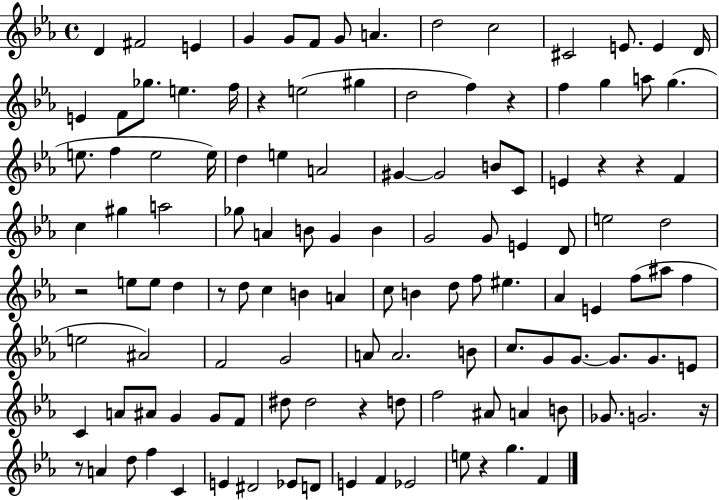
{
  \clef treble
  \time 4/4
  \defaultTimeSignature
  \key ees \major
  d'4 fis'2 e'4 | g'4 g'8 f'8 g'8 a'4. | d''2 c''2 | cis'2 e'8. e'4 d'16 | \break e'4 f'8 ges''8. e''4. f''16 | r4 e''2( gis''4 | d''2 f''4) r4 | f''4 g''4 a''8 g''4.( | \break e''8. f''4 e''2 e''16) | d''4 e''4 a'2 | gis'4~ gis'2 b'8 c'8 | e'4 r4 r4 f'4 | \break c''4 gis''4 a''2 | ges''8 a'4 b'8 g'4 b'4 | g'2 g'8 e'4 d'8 | e''2 d''2 | \break r2 e''8 e''8 d''4 | r8 d''8 c''4 b'4 a'4 | c''8 b'4 d''8 f''8 eis''4. | aes'4 e'4 f''8( ais''8 f''4 | \break e''2 ais'2) | f'2 g'2 | a'8 a'2. b'8 | c''8. g'8 g'8.~ g'8. g'8. e'8 | \break c'4 a'8 ais'8 g'4 g'8 f'8 | dis''8 dis''2 r4 d''8 | f''2 ais'8 a'4 b'8 | ges'8. g'2. r16 | \break r8 a'4 d''8 f''4 c'4 | e'4 dis'2 ees'8 d'8 | e'4 f'4 ees'2 | e''8 r4 g''4. f'4 | \break \bar "|."
}